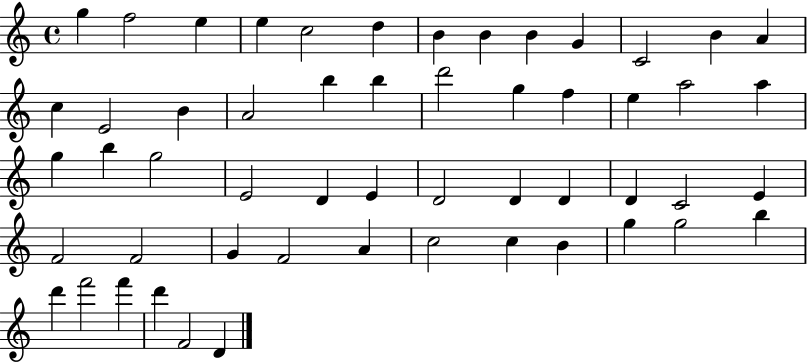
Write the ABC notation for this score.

X:1
T:
M:C
L:1/8
K:C
g2 f4 e2 | e2 c4 d2 | B2 B2 B2 G2 | C4 B2 A2 |
c2 E4 B2 | A4 b2 b2 | d'4 g2 f2 | e2 a4 a2 |
g2 b2 g4 | E4 D2 E2 | D4 D2 D2 | D2 C4 E2 |
F4 F4 | G2 F4 A2 | c4 c2 B2 | g2 g4 b2 |
d'2 f'4 f'2 | d'2 F4 D2 |]